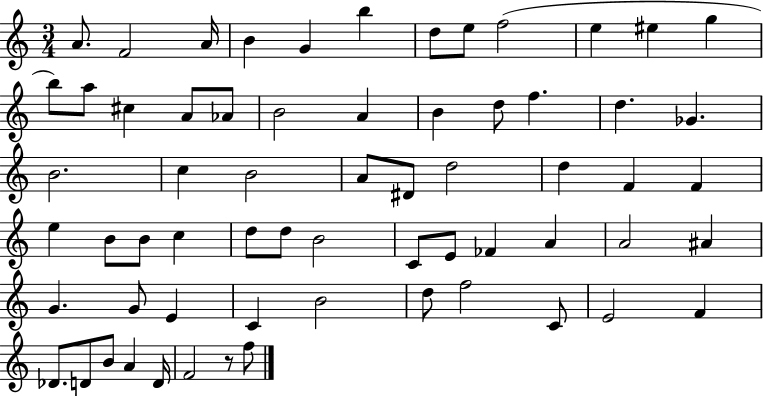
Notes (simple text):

A4/e. F4/h A4/s B4/q G4/q B5/q D5/e E5/e F5/h E5/q E#5/q G5/q B5/e A5/e C#5/q A4/e Ab4/e B4/h A4/q B4/q D5/e F5/q. D5/q. Gb4/q. B4/h. C5/q B4/h A4/e D#4/e D5/h D5/q F4/q F4/q E5/q B4/e B4/e C5/q D5/e D5/e B4/h C4/e E4/e Fb4/q A4/q A4/h A#4/q G4/q. G4/e E4/q C4/q B4/h D5/e F5/h C4/e E4/h F4/q Db4/e. D4/e B4/e A4/q D4/s F4/h R/e F5/e